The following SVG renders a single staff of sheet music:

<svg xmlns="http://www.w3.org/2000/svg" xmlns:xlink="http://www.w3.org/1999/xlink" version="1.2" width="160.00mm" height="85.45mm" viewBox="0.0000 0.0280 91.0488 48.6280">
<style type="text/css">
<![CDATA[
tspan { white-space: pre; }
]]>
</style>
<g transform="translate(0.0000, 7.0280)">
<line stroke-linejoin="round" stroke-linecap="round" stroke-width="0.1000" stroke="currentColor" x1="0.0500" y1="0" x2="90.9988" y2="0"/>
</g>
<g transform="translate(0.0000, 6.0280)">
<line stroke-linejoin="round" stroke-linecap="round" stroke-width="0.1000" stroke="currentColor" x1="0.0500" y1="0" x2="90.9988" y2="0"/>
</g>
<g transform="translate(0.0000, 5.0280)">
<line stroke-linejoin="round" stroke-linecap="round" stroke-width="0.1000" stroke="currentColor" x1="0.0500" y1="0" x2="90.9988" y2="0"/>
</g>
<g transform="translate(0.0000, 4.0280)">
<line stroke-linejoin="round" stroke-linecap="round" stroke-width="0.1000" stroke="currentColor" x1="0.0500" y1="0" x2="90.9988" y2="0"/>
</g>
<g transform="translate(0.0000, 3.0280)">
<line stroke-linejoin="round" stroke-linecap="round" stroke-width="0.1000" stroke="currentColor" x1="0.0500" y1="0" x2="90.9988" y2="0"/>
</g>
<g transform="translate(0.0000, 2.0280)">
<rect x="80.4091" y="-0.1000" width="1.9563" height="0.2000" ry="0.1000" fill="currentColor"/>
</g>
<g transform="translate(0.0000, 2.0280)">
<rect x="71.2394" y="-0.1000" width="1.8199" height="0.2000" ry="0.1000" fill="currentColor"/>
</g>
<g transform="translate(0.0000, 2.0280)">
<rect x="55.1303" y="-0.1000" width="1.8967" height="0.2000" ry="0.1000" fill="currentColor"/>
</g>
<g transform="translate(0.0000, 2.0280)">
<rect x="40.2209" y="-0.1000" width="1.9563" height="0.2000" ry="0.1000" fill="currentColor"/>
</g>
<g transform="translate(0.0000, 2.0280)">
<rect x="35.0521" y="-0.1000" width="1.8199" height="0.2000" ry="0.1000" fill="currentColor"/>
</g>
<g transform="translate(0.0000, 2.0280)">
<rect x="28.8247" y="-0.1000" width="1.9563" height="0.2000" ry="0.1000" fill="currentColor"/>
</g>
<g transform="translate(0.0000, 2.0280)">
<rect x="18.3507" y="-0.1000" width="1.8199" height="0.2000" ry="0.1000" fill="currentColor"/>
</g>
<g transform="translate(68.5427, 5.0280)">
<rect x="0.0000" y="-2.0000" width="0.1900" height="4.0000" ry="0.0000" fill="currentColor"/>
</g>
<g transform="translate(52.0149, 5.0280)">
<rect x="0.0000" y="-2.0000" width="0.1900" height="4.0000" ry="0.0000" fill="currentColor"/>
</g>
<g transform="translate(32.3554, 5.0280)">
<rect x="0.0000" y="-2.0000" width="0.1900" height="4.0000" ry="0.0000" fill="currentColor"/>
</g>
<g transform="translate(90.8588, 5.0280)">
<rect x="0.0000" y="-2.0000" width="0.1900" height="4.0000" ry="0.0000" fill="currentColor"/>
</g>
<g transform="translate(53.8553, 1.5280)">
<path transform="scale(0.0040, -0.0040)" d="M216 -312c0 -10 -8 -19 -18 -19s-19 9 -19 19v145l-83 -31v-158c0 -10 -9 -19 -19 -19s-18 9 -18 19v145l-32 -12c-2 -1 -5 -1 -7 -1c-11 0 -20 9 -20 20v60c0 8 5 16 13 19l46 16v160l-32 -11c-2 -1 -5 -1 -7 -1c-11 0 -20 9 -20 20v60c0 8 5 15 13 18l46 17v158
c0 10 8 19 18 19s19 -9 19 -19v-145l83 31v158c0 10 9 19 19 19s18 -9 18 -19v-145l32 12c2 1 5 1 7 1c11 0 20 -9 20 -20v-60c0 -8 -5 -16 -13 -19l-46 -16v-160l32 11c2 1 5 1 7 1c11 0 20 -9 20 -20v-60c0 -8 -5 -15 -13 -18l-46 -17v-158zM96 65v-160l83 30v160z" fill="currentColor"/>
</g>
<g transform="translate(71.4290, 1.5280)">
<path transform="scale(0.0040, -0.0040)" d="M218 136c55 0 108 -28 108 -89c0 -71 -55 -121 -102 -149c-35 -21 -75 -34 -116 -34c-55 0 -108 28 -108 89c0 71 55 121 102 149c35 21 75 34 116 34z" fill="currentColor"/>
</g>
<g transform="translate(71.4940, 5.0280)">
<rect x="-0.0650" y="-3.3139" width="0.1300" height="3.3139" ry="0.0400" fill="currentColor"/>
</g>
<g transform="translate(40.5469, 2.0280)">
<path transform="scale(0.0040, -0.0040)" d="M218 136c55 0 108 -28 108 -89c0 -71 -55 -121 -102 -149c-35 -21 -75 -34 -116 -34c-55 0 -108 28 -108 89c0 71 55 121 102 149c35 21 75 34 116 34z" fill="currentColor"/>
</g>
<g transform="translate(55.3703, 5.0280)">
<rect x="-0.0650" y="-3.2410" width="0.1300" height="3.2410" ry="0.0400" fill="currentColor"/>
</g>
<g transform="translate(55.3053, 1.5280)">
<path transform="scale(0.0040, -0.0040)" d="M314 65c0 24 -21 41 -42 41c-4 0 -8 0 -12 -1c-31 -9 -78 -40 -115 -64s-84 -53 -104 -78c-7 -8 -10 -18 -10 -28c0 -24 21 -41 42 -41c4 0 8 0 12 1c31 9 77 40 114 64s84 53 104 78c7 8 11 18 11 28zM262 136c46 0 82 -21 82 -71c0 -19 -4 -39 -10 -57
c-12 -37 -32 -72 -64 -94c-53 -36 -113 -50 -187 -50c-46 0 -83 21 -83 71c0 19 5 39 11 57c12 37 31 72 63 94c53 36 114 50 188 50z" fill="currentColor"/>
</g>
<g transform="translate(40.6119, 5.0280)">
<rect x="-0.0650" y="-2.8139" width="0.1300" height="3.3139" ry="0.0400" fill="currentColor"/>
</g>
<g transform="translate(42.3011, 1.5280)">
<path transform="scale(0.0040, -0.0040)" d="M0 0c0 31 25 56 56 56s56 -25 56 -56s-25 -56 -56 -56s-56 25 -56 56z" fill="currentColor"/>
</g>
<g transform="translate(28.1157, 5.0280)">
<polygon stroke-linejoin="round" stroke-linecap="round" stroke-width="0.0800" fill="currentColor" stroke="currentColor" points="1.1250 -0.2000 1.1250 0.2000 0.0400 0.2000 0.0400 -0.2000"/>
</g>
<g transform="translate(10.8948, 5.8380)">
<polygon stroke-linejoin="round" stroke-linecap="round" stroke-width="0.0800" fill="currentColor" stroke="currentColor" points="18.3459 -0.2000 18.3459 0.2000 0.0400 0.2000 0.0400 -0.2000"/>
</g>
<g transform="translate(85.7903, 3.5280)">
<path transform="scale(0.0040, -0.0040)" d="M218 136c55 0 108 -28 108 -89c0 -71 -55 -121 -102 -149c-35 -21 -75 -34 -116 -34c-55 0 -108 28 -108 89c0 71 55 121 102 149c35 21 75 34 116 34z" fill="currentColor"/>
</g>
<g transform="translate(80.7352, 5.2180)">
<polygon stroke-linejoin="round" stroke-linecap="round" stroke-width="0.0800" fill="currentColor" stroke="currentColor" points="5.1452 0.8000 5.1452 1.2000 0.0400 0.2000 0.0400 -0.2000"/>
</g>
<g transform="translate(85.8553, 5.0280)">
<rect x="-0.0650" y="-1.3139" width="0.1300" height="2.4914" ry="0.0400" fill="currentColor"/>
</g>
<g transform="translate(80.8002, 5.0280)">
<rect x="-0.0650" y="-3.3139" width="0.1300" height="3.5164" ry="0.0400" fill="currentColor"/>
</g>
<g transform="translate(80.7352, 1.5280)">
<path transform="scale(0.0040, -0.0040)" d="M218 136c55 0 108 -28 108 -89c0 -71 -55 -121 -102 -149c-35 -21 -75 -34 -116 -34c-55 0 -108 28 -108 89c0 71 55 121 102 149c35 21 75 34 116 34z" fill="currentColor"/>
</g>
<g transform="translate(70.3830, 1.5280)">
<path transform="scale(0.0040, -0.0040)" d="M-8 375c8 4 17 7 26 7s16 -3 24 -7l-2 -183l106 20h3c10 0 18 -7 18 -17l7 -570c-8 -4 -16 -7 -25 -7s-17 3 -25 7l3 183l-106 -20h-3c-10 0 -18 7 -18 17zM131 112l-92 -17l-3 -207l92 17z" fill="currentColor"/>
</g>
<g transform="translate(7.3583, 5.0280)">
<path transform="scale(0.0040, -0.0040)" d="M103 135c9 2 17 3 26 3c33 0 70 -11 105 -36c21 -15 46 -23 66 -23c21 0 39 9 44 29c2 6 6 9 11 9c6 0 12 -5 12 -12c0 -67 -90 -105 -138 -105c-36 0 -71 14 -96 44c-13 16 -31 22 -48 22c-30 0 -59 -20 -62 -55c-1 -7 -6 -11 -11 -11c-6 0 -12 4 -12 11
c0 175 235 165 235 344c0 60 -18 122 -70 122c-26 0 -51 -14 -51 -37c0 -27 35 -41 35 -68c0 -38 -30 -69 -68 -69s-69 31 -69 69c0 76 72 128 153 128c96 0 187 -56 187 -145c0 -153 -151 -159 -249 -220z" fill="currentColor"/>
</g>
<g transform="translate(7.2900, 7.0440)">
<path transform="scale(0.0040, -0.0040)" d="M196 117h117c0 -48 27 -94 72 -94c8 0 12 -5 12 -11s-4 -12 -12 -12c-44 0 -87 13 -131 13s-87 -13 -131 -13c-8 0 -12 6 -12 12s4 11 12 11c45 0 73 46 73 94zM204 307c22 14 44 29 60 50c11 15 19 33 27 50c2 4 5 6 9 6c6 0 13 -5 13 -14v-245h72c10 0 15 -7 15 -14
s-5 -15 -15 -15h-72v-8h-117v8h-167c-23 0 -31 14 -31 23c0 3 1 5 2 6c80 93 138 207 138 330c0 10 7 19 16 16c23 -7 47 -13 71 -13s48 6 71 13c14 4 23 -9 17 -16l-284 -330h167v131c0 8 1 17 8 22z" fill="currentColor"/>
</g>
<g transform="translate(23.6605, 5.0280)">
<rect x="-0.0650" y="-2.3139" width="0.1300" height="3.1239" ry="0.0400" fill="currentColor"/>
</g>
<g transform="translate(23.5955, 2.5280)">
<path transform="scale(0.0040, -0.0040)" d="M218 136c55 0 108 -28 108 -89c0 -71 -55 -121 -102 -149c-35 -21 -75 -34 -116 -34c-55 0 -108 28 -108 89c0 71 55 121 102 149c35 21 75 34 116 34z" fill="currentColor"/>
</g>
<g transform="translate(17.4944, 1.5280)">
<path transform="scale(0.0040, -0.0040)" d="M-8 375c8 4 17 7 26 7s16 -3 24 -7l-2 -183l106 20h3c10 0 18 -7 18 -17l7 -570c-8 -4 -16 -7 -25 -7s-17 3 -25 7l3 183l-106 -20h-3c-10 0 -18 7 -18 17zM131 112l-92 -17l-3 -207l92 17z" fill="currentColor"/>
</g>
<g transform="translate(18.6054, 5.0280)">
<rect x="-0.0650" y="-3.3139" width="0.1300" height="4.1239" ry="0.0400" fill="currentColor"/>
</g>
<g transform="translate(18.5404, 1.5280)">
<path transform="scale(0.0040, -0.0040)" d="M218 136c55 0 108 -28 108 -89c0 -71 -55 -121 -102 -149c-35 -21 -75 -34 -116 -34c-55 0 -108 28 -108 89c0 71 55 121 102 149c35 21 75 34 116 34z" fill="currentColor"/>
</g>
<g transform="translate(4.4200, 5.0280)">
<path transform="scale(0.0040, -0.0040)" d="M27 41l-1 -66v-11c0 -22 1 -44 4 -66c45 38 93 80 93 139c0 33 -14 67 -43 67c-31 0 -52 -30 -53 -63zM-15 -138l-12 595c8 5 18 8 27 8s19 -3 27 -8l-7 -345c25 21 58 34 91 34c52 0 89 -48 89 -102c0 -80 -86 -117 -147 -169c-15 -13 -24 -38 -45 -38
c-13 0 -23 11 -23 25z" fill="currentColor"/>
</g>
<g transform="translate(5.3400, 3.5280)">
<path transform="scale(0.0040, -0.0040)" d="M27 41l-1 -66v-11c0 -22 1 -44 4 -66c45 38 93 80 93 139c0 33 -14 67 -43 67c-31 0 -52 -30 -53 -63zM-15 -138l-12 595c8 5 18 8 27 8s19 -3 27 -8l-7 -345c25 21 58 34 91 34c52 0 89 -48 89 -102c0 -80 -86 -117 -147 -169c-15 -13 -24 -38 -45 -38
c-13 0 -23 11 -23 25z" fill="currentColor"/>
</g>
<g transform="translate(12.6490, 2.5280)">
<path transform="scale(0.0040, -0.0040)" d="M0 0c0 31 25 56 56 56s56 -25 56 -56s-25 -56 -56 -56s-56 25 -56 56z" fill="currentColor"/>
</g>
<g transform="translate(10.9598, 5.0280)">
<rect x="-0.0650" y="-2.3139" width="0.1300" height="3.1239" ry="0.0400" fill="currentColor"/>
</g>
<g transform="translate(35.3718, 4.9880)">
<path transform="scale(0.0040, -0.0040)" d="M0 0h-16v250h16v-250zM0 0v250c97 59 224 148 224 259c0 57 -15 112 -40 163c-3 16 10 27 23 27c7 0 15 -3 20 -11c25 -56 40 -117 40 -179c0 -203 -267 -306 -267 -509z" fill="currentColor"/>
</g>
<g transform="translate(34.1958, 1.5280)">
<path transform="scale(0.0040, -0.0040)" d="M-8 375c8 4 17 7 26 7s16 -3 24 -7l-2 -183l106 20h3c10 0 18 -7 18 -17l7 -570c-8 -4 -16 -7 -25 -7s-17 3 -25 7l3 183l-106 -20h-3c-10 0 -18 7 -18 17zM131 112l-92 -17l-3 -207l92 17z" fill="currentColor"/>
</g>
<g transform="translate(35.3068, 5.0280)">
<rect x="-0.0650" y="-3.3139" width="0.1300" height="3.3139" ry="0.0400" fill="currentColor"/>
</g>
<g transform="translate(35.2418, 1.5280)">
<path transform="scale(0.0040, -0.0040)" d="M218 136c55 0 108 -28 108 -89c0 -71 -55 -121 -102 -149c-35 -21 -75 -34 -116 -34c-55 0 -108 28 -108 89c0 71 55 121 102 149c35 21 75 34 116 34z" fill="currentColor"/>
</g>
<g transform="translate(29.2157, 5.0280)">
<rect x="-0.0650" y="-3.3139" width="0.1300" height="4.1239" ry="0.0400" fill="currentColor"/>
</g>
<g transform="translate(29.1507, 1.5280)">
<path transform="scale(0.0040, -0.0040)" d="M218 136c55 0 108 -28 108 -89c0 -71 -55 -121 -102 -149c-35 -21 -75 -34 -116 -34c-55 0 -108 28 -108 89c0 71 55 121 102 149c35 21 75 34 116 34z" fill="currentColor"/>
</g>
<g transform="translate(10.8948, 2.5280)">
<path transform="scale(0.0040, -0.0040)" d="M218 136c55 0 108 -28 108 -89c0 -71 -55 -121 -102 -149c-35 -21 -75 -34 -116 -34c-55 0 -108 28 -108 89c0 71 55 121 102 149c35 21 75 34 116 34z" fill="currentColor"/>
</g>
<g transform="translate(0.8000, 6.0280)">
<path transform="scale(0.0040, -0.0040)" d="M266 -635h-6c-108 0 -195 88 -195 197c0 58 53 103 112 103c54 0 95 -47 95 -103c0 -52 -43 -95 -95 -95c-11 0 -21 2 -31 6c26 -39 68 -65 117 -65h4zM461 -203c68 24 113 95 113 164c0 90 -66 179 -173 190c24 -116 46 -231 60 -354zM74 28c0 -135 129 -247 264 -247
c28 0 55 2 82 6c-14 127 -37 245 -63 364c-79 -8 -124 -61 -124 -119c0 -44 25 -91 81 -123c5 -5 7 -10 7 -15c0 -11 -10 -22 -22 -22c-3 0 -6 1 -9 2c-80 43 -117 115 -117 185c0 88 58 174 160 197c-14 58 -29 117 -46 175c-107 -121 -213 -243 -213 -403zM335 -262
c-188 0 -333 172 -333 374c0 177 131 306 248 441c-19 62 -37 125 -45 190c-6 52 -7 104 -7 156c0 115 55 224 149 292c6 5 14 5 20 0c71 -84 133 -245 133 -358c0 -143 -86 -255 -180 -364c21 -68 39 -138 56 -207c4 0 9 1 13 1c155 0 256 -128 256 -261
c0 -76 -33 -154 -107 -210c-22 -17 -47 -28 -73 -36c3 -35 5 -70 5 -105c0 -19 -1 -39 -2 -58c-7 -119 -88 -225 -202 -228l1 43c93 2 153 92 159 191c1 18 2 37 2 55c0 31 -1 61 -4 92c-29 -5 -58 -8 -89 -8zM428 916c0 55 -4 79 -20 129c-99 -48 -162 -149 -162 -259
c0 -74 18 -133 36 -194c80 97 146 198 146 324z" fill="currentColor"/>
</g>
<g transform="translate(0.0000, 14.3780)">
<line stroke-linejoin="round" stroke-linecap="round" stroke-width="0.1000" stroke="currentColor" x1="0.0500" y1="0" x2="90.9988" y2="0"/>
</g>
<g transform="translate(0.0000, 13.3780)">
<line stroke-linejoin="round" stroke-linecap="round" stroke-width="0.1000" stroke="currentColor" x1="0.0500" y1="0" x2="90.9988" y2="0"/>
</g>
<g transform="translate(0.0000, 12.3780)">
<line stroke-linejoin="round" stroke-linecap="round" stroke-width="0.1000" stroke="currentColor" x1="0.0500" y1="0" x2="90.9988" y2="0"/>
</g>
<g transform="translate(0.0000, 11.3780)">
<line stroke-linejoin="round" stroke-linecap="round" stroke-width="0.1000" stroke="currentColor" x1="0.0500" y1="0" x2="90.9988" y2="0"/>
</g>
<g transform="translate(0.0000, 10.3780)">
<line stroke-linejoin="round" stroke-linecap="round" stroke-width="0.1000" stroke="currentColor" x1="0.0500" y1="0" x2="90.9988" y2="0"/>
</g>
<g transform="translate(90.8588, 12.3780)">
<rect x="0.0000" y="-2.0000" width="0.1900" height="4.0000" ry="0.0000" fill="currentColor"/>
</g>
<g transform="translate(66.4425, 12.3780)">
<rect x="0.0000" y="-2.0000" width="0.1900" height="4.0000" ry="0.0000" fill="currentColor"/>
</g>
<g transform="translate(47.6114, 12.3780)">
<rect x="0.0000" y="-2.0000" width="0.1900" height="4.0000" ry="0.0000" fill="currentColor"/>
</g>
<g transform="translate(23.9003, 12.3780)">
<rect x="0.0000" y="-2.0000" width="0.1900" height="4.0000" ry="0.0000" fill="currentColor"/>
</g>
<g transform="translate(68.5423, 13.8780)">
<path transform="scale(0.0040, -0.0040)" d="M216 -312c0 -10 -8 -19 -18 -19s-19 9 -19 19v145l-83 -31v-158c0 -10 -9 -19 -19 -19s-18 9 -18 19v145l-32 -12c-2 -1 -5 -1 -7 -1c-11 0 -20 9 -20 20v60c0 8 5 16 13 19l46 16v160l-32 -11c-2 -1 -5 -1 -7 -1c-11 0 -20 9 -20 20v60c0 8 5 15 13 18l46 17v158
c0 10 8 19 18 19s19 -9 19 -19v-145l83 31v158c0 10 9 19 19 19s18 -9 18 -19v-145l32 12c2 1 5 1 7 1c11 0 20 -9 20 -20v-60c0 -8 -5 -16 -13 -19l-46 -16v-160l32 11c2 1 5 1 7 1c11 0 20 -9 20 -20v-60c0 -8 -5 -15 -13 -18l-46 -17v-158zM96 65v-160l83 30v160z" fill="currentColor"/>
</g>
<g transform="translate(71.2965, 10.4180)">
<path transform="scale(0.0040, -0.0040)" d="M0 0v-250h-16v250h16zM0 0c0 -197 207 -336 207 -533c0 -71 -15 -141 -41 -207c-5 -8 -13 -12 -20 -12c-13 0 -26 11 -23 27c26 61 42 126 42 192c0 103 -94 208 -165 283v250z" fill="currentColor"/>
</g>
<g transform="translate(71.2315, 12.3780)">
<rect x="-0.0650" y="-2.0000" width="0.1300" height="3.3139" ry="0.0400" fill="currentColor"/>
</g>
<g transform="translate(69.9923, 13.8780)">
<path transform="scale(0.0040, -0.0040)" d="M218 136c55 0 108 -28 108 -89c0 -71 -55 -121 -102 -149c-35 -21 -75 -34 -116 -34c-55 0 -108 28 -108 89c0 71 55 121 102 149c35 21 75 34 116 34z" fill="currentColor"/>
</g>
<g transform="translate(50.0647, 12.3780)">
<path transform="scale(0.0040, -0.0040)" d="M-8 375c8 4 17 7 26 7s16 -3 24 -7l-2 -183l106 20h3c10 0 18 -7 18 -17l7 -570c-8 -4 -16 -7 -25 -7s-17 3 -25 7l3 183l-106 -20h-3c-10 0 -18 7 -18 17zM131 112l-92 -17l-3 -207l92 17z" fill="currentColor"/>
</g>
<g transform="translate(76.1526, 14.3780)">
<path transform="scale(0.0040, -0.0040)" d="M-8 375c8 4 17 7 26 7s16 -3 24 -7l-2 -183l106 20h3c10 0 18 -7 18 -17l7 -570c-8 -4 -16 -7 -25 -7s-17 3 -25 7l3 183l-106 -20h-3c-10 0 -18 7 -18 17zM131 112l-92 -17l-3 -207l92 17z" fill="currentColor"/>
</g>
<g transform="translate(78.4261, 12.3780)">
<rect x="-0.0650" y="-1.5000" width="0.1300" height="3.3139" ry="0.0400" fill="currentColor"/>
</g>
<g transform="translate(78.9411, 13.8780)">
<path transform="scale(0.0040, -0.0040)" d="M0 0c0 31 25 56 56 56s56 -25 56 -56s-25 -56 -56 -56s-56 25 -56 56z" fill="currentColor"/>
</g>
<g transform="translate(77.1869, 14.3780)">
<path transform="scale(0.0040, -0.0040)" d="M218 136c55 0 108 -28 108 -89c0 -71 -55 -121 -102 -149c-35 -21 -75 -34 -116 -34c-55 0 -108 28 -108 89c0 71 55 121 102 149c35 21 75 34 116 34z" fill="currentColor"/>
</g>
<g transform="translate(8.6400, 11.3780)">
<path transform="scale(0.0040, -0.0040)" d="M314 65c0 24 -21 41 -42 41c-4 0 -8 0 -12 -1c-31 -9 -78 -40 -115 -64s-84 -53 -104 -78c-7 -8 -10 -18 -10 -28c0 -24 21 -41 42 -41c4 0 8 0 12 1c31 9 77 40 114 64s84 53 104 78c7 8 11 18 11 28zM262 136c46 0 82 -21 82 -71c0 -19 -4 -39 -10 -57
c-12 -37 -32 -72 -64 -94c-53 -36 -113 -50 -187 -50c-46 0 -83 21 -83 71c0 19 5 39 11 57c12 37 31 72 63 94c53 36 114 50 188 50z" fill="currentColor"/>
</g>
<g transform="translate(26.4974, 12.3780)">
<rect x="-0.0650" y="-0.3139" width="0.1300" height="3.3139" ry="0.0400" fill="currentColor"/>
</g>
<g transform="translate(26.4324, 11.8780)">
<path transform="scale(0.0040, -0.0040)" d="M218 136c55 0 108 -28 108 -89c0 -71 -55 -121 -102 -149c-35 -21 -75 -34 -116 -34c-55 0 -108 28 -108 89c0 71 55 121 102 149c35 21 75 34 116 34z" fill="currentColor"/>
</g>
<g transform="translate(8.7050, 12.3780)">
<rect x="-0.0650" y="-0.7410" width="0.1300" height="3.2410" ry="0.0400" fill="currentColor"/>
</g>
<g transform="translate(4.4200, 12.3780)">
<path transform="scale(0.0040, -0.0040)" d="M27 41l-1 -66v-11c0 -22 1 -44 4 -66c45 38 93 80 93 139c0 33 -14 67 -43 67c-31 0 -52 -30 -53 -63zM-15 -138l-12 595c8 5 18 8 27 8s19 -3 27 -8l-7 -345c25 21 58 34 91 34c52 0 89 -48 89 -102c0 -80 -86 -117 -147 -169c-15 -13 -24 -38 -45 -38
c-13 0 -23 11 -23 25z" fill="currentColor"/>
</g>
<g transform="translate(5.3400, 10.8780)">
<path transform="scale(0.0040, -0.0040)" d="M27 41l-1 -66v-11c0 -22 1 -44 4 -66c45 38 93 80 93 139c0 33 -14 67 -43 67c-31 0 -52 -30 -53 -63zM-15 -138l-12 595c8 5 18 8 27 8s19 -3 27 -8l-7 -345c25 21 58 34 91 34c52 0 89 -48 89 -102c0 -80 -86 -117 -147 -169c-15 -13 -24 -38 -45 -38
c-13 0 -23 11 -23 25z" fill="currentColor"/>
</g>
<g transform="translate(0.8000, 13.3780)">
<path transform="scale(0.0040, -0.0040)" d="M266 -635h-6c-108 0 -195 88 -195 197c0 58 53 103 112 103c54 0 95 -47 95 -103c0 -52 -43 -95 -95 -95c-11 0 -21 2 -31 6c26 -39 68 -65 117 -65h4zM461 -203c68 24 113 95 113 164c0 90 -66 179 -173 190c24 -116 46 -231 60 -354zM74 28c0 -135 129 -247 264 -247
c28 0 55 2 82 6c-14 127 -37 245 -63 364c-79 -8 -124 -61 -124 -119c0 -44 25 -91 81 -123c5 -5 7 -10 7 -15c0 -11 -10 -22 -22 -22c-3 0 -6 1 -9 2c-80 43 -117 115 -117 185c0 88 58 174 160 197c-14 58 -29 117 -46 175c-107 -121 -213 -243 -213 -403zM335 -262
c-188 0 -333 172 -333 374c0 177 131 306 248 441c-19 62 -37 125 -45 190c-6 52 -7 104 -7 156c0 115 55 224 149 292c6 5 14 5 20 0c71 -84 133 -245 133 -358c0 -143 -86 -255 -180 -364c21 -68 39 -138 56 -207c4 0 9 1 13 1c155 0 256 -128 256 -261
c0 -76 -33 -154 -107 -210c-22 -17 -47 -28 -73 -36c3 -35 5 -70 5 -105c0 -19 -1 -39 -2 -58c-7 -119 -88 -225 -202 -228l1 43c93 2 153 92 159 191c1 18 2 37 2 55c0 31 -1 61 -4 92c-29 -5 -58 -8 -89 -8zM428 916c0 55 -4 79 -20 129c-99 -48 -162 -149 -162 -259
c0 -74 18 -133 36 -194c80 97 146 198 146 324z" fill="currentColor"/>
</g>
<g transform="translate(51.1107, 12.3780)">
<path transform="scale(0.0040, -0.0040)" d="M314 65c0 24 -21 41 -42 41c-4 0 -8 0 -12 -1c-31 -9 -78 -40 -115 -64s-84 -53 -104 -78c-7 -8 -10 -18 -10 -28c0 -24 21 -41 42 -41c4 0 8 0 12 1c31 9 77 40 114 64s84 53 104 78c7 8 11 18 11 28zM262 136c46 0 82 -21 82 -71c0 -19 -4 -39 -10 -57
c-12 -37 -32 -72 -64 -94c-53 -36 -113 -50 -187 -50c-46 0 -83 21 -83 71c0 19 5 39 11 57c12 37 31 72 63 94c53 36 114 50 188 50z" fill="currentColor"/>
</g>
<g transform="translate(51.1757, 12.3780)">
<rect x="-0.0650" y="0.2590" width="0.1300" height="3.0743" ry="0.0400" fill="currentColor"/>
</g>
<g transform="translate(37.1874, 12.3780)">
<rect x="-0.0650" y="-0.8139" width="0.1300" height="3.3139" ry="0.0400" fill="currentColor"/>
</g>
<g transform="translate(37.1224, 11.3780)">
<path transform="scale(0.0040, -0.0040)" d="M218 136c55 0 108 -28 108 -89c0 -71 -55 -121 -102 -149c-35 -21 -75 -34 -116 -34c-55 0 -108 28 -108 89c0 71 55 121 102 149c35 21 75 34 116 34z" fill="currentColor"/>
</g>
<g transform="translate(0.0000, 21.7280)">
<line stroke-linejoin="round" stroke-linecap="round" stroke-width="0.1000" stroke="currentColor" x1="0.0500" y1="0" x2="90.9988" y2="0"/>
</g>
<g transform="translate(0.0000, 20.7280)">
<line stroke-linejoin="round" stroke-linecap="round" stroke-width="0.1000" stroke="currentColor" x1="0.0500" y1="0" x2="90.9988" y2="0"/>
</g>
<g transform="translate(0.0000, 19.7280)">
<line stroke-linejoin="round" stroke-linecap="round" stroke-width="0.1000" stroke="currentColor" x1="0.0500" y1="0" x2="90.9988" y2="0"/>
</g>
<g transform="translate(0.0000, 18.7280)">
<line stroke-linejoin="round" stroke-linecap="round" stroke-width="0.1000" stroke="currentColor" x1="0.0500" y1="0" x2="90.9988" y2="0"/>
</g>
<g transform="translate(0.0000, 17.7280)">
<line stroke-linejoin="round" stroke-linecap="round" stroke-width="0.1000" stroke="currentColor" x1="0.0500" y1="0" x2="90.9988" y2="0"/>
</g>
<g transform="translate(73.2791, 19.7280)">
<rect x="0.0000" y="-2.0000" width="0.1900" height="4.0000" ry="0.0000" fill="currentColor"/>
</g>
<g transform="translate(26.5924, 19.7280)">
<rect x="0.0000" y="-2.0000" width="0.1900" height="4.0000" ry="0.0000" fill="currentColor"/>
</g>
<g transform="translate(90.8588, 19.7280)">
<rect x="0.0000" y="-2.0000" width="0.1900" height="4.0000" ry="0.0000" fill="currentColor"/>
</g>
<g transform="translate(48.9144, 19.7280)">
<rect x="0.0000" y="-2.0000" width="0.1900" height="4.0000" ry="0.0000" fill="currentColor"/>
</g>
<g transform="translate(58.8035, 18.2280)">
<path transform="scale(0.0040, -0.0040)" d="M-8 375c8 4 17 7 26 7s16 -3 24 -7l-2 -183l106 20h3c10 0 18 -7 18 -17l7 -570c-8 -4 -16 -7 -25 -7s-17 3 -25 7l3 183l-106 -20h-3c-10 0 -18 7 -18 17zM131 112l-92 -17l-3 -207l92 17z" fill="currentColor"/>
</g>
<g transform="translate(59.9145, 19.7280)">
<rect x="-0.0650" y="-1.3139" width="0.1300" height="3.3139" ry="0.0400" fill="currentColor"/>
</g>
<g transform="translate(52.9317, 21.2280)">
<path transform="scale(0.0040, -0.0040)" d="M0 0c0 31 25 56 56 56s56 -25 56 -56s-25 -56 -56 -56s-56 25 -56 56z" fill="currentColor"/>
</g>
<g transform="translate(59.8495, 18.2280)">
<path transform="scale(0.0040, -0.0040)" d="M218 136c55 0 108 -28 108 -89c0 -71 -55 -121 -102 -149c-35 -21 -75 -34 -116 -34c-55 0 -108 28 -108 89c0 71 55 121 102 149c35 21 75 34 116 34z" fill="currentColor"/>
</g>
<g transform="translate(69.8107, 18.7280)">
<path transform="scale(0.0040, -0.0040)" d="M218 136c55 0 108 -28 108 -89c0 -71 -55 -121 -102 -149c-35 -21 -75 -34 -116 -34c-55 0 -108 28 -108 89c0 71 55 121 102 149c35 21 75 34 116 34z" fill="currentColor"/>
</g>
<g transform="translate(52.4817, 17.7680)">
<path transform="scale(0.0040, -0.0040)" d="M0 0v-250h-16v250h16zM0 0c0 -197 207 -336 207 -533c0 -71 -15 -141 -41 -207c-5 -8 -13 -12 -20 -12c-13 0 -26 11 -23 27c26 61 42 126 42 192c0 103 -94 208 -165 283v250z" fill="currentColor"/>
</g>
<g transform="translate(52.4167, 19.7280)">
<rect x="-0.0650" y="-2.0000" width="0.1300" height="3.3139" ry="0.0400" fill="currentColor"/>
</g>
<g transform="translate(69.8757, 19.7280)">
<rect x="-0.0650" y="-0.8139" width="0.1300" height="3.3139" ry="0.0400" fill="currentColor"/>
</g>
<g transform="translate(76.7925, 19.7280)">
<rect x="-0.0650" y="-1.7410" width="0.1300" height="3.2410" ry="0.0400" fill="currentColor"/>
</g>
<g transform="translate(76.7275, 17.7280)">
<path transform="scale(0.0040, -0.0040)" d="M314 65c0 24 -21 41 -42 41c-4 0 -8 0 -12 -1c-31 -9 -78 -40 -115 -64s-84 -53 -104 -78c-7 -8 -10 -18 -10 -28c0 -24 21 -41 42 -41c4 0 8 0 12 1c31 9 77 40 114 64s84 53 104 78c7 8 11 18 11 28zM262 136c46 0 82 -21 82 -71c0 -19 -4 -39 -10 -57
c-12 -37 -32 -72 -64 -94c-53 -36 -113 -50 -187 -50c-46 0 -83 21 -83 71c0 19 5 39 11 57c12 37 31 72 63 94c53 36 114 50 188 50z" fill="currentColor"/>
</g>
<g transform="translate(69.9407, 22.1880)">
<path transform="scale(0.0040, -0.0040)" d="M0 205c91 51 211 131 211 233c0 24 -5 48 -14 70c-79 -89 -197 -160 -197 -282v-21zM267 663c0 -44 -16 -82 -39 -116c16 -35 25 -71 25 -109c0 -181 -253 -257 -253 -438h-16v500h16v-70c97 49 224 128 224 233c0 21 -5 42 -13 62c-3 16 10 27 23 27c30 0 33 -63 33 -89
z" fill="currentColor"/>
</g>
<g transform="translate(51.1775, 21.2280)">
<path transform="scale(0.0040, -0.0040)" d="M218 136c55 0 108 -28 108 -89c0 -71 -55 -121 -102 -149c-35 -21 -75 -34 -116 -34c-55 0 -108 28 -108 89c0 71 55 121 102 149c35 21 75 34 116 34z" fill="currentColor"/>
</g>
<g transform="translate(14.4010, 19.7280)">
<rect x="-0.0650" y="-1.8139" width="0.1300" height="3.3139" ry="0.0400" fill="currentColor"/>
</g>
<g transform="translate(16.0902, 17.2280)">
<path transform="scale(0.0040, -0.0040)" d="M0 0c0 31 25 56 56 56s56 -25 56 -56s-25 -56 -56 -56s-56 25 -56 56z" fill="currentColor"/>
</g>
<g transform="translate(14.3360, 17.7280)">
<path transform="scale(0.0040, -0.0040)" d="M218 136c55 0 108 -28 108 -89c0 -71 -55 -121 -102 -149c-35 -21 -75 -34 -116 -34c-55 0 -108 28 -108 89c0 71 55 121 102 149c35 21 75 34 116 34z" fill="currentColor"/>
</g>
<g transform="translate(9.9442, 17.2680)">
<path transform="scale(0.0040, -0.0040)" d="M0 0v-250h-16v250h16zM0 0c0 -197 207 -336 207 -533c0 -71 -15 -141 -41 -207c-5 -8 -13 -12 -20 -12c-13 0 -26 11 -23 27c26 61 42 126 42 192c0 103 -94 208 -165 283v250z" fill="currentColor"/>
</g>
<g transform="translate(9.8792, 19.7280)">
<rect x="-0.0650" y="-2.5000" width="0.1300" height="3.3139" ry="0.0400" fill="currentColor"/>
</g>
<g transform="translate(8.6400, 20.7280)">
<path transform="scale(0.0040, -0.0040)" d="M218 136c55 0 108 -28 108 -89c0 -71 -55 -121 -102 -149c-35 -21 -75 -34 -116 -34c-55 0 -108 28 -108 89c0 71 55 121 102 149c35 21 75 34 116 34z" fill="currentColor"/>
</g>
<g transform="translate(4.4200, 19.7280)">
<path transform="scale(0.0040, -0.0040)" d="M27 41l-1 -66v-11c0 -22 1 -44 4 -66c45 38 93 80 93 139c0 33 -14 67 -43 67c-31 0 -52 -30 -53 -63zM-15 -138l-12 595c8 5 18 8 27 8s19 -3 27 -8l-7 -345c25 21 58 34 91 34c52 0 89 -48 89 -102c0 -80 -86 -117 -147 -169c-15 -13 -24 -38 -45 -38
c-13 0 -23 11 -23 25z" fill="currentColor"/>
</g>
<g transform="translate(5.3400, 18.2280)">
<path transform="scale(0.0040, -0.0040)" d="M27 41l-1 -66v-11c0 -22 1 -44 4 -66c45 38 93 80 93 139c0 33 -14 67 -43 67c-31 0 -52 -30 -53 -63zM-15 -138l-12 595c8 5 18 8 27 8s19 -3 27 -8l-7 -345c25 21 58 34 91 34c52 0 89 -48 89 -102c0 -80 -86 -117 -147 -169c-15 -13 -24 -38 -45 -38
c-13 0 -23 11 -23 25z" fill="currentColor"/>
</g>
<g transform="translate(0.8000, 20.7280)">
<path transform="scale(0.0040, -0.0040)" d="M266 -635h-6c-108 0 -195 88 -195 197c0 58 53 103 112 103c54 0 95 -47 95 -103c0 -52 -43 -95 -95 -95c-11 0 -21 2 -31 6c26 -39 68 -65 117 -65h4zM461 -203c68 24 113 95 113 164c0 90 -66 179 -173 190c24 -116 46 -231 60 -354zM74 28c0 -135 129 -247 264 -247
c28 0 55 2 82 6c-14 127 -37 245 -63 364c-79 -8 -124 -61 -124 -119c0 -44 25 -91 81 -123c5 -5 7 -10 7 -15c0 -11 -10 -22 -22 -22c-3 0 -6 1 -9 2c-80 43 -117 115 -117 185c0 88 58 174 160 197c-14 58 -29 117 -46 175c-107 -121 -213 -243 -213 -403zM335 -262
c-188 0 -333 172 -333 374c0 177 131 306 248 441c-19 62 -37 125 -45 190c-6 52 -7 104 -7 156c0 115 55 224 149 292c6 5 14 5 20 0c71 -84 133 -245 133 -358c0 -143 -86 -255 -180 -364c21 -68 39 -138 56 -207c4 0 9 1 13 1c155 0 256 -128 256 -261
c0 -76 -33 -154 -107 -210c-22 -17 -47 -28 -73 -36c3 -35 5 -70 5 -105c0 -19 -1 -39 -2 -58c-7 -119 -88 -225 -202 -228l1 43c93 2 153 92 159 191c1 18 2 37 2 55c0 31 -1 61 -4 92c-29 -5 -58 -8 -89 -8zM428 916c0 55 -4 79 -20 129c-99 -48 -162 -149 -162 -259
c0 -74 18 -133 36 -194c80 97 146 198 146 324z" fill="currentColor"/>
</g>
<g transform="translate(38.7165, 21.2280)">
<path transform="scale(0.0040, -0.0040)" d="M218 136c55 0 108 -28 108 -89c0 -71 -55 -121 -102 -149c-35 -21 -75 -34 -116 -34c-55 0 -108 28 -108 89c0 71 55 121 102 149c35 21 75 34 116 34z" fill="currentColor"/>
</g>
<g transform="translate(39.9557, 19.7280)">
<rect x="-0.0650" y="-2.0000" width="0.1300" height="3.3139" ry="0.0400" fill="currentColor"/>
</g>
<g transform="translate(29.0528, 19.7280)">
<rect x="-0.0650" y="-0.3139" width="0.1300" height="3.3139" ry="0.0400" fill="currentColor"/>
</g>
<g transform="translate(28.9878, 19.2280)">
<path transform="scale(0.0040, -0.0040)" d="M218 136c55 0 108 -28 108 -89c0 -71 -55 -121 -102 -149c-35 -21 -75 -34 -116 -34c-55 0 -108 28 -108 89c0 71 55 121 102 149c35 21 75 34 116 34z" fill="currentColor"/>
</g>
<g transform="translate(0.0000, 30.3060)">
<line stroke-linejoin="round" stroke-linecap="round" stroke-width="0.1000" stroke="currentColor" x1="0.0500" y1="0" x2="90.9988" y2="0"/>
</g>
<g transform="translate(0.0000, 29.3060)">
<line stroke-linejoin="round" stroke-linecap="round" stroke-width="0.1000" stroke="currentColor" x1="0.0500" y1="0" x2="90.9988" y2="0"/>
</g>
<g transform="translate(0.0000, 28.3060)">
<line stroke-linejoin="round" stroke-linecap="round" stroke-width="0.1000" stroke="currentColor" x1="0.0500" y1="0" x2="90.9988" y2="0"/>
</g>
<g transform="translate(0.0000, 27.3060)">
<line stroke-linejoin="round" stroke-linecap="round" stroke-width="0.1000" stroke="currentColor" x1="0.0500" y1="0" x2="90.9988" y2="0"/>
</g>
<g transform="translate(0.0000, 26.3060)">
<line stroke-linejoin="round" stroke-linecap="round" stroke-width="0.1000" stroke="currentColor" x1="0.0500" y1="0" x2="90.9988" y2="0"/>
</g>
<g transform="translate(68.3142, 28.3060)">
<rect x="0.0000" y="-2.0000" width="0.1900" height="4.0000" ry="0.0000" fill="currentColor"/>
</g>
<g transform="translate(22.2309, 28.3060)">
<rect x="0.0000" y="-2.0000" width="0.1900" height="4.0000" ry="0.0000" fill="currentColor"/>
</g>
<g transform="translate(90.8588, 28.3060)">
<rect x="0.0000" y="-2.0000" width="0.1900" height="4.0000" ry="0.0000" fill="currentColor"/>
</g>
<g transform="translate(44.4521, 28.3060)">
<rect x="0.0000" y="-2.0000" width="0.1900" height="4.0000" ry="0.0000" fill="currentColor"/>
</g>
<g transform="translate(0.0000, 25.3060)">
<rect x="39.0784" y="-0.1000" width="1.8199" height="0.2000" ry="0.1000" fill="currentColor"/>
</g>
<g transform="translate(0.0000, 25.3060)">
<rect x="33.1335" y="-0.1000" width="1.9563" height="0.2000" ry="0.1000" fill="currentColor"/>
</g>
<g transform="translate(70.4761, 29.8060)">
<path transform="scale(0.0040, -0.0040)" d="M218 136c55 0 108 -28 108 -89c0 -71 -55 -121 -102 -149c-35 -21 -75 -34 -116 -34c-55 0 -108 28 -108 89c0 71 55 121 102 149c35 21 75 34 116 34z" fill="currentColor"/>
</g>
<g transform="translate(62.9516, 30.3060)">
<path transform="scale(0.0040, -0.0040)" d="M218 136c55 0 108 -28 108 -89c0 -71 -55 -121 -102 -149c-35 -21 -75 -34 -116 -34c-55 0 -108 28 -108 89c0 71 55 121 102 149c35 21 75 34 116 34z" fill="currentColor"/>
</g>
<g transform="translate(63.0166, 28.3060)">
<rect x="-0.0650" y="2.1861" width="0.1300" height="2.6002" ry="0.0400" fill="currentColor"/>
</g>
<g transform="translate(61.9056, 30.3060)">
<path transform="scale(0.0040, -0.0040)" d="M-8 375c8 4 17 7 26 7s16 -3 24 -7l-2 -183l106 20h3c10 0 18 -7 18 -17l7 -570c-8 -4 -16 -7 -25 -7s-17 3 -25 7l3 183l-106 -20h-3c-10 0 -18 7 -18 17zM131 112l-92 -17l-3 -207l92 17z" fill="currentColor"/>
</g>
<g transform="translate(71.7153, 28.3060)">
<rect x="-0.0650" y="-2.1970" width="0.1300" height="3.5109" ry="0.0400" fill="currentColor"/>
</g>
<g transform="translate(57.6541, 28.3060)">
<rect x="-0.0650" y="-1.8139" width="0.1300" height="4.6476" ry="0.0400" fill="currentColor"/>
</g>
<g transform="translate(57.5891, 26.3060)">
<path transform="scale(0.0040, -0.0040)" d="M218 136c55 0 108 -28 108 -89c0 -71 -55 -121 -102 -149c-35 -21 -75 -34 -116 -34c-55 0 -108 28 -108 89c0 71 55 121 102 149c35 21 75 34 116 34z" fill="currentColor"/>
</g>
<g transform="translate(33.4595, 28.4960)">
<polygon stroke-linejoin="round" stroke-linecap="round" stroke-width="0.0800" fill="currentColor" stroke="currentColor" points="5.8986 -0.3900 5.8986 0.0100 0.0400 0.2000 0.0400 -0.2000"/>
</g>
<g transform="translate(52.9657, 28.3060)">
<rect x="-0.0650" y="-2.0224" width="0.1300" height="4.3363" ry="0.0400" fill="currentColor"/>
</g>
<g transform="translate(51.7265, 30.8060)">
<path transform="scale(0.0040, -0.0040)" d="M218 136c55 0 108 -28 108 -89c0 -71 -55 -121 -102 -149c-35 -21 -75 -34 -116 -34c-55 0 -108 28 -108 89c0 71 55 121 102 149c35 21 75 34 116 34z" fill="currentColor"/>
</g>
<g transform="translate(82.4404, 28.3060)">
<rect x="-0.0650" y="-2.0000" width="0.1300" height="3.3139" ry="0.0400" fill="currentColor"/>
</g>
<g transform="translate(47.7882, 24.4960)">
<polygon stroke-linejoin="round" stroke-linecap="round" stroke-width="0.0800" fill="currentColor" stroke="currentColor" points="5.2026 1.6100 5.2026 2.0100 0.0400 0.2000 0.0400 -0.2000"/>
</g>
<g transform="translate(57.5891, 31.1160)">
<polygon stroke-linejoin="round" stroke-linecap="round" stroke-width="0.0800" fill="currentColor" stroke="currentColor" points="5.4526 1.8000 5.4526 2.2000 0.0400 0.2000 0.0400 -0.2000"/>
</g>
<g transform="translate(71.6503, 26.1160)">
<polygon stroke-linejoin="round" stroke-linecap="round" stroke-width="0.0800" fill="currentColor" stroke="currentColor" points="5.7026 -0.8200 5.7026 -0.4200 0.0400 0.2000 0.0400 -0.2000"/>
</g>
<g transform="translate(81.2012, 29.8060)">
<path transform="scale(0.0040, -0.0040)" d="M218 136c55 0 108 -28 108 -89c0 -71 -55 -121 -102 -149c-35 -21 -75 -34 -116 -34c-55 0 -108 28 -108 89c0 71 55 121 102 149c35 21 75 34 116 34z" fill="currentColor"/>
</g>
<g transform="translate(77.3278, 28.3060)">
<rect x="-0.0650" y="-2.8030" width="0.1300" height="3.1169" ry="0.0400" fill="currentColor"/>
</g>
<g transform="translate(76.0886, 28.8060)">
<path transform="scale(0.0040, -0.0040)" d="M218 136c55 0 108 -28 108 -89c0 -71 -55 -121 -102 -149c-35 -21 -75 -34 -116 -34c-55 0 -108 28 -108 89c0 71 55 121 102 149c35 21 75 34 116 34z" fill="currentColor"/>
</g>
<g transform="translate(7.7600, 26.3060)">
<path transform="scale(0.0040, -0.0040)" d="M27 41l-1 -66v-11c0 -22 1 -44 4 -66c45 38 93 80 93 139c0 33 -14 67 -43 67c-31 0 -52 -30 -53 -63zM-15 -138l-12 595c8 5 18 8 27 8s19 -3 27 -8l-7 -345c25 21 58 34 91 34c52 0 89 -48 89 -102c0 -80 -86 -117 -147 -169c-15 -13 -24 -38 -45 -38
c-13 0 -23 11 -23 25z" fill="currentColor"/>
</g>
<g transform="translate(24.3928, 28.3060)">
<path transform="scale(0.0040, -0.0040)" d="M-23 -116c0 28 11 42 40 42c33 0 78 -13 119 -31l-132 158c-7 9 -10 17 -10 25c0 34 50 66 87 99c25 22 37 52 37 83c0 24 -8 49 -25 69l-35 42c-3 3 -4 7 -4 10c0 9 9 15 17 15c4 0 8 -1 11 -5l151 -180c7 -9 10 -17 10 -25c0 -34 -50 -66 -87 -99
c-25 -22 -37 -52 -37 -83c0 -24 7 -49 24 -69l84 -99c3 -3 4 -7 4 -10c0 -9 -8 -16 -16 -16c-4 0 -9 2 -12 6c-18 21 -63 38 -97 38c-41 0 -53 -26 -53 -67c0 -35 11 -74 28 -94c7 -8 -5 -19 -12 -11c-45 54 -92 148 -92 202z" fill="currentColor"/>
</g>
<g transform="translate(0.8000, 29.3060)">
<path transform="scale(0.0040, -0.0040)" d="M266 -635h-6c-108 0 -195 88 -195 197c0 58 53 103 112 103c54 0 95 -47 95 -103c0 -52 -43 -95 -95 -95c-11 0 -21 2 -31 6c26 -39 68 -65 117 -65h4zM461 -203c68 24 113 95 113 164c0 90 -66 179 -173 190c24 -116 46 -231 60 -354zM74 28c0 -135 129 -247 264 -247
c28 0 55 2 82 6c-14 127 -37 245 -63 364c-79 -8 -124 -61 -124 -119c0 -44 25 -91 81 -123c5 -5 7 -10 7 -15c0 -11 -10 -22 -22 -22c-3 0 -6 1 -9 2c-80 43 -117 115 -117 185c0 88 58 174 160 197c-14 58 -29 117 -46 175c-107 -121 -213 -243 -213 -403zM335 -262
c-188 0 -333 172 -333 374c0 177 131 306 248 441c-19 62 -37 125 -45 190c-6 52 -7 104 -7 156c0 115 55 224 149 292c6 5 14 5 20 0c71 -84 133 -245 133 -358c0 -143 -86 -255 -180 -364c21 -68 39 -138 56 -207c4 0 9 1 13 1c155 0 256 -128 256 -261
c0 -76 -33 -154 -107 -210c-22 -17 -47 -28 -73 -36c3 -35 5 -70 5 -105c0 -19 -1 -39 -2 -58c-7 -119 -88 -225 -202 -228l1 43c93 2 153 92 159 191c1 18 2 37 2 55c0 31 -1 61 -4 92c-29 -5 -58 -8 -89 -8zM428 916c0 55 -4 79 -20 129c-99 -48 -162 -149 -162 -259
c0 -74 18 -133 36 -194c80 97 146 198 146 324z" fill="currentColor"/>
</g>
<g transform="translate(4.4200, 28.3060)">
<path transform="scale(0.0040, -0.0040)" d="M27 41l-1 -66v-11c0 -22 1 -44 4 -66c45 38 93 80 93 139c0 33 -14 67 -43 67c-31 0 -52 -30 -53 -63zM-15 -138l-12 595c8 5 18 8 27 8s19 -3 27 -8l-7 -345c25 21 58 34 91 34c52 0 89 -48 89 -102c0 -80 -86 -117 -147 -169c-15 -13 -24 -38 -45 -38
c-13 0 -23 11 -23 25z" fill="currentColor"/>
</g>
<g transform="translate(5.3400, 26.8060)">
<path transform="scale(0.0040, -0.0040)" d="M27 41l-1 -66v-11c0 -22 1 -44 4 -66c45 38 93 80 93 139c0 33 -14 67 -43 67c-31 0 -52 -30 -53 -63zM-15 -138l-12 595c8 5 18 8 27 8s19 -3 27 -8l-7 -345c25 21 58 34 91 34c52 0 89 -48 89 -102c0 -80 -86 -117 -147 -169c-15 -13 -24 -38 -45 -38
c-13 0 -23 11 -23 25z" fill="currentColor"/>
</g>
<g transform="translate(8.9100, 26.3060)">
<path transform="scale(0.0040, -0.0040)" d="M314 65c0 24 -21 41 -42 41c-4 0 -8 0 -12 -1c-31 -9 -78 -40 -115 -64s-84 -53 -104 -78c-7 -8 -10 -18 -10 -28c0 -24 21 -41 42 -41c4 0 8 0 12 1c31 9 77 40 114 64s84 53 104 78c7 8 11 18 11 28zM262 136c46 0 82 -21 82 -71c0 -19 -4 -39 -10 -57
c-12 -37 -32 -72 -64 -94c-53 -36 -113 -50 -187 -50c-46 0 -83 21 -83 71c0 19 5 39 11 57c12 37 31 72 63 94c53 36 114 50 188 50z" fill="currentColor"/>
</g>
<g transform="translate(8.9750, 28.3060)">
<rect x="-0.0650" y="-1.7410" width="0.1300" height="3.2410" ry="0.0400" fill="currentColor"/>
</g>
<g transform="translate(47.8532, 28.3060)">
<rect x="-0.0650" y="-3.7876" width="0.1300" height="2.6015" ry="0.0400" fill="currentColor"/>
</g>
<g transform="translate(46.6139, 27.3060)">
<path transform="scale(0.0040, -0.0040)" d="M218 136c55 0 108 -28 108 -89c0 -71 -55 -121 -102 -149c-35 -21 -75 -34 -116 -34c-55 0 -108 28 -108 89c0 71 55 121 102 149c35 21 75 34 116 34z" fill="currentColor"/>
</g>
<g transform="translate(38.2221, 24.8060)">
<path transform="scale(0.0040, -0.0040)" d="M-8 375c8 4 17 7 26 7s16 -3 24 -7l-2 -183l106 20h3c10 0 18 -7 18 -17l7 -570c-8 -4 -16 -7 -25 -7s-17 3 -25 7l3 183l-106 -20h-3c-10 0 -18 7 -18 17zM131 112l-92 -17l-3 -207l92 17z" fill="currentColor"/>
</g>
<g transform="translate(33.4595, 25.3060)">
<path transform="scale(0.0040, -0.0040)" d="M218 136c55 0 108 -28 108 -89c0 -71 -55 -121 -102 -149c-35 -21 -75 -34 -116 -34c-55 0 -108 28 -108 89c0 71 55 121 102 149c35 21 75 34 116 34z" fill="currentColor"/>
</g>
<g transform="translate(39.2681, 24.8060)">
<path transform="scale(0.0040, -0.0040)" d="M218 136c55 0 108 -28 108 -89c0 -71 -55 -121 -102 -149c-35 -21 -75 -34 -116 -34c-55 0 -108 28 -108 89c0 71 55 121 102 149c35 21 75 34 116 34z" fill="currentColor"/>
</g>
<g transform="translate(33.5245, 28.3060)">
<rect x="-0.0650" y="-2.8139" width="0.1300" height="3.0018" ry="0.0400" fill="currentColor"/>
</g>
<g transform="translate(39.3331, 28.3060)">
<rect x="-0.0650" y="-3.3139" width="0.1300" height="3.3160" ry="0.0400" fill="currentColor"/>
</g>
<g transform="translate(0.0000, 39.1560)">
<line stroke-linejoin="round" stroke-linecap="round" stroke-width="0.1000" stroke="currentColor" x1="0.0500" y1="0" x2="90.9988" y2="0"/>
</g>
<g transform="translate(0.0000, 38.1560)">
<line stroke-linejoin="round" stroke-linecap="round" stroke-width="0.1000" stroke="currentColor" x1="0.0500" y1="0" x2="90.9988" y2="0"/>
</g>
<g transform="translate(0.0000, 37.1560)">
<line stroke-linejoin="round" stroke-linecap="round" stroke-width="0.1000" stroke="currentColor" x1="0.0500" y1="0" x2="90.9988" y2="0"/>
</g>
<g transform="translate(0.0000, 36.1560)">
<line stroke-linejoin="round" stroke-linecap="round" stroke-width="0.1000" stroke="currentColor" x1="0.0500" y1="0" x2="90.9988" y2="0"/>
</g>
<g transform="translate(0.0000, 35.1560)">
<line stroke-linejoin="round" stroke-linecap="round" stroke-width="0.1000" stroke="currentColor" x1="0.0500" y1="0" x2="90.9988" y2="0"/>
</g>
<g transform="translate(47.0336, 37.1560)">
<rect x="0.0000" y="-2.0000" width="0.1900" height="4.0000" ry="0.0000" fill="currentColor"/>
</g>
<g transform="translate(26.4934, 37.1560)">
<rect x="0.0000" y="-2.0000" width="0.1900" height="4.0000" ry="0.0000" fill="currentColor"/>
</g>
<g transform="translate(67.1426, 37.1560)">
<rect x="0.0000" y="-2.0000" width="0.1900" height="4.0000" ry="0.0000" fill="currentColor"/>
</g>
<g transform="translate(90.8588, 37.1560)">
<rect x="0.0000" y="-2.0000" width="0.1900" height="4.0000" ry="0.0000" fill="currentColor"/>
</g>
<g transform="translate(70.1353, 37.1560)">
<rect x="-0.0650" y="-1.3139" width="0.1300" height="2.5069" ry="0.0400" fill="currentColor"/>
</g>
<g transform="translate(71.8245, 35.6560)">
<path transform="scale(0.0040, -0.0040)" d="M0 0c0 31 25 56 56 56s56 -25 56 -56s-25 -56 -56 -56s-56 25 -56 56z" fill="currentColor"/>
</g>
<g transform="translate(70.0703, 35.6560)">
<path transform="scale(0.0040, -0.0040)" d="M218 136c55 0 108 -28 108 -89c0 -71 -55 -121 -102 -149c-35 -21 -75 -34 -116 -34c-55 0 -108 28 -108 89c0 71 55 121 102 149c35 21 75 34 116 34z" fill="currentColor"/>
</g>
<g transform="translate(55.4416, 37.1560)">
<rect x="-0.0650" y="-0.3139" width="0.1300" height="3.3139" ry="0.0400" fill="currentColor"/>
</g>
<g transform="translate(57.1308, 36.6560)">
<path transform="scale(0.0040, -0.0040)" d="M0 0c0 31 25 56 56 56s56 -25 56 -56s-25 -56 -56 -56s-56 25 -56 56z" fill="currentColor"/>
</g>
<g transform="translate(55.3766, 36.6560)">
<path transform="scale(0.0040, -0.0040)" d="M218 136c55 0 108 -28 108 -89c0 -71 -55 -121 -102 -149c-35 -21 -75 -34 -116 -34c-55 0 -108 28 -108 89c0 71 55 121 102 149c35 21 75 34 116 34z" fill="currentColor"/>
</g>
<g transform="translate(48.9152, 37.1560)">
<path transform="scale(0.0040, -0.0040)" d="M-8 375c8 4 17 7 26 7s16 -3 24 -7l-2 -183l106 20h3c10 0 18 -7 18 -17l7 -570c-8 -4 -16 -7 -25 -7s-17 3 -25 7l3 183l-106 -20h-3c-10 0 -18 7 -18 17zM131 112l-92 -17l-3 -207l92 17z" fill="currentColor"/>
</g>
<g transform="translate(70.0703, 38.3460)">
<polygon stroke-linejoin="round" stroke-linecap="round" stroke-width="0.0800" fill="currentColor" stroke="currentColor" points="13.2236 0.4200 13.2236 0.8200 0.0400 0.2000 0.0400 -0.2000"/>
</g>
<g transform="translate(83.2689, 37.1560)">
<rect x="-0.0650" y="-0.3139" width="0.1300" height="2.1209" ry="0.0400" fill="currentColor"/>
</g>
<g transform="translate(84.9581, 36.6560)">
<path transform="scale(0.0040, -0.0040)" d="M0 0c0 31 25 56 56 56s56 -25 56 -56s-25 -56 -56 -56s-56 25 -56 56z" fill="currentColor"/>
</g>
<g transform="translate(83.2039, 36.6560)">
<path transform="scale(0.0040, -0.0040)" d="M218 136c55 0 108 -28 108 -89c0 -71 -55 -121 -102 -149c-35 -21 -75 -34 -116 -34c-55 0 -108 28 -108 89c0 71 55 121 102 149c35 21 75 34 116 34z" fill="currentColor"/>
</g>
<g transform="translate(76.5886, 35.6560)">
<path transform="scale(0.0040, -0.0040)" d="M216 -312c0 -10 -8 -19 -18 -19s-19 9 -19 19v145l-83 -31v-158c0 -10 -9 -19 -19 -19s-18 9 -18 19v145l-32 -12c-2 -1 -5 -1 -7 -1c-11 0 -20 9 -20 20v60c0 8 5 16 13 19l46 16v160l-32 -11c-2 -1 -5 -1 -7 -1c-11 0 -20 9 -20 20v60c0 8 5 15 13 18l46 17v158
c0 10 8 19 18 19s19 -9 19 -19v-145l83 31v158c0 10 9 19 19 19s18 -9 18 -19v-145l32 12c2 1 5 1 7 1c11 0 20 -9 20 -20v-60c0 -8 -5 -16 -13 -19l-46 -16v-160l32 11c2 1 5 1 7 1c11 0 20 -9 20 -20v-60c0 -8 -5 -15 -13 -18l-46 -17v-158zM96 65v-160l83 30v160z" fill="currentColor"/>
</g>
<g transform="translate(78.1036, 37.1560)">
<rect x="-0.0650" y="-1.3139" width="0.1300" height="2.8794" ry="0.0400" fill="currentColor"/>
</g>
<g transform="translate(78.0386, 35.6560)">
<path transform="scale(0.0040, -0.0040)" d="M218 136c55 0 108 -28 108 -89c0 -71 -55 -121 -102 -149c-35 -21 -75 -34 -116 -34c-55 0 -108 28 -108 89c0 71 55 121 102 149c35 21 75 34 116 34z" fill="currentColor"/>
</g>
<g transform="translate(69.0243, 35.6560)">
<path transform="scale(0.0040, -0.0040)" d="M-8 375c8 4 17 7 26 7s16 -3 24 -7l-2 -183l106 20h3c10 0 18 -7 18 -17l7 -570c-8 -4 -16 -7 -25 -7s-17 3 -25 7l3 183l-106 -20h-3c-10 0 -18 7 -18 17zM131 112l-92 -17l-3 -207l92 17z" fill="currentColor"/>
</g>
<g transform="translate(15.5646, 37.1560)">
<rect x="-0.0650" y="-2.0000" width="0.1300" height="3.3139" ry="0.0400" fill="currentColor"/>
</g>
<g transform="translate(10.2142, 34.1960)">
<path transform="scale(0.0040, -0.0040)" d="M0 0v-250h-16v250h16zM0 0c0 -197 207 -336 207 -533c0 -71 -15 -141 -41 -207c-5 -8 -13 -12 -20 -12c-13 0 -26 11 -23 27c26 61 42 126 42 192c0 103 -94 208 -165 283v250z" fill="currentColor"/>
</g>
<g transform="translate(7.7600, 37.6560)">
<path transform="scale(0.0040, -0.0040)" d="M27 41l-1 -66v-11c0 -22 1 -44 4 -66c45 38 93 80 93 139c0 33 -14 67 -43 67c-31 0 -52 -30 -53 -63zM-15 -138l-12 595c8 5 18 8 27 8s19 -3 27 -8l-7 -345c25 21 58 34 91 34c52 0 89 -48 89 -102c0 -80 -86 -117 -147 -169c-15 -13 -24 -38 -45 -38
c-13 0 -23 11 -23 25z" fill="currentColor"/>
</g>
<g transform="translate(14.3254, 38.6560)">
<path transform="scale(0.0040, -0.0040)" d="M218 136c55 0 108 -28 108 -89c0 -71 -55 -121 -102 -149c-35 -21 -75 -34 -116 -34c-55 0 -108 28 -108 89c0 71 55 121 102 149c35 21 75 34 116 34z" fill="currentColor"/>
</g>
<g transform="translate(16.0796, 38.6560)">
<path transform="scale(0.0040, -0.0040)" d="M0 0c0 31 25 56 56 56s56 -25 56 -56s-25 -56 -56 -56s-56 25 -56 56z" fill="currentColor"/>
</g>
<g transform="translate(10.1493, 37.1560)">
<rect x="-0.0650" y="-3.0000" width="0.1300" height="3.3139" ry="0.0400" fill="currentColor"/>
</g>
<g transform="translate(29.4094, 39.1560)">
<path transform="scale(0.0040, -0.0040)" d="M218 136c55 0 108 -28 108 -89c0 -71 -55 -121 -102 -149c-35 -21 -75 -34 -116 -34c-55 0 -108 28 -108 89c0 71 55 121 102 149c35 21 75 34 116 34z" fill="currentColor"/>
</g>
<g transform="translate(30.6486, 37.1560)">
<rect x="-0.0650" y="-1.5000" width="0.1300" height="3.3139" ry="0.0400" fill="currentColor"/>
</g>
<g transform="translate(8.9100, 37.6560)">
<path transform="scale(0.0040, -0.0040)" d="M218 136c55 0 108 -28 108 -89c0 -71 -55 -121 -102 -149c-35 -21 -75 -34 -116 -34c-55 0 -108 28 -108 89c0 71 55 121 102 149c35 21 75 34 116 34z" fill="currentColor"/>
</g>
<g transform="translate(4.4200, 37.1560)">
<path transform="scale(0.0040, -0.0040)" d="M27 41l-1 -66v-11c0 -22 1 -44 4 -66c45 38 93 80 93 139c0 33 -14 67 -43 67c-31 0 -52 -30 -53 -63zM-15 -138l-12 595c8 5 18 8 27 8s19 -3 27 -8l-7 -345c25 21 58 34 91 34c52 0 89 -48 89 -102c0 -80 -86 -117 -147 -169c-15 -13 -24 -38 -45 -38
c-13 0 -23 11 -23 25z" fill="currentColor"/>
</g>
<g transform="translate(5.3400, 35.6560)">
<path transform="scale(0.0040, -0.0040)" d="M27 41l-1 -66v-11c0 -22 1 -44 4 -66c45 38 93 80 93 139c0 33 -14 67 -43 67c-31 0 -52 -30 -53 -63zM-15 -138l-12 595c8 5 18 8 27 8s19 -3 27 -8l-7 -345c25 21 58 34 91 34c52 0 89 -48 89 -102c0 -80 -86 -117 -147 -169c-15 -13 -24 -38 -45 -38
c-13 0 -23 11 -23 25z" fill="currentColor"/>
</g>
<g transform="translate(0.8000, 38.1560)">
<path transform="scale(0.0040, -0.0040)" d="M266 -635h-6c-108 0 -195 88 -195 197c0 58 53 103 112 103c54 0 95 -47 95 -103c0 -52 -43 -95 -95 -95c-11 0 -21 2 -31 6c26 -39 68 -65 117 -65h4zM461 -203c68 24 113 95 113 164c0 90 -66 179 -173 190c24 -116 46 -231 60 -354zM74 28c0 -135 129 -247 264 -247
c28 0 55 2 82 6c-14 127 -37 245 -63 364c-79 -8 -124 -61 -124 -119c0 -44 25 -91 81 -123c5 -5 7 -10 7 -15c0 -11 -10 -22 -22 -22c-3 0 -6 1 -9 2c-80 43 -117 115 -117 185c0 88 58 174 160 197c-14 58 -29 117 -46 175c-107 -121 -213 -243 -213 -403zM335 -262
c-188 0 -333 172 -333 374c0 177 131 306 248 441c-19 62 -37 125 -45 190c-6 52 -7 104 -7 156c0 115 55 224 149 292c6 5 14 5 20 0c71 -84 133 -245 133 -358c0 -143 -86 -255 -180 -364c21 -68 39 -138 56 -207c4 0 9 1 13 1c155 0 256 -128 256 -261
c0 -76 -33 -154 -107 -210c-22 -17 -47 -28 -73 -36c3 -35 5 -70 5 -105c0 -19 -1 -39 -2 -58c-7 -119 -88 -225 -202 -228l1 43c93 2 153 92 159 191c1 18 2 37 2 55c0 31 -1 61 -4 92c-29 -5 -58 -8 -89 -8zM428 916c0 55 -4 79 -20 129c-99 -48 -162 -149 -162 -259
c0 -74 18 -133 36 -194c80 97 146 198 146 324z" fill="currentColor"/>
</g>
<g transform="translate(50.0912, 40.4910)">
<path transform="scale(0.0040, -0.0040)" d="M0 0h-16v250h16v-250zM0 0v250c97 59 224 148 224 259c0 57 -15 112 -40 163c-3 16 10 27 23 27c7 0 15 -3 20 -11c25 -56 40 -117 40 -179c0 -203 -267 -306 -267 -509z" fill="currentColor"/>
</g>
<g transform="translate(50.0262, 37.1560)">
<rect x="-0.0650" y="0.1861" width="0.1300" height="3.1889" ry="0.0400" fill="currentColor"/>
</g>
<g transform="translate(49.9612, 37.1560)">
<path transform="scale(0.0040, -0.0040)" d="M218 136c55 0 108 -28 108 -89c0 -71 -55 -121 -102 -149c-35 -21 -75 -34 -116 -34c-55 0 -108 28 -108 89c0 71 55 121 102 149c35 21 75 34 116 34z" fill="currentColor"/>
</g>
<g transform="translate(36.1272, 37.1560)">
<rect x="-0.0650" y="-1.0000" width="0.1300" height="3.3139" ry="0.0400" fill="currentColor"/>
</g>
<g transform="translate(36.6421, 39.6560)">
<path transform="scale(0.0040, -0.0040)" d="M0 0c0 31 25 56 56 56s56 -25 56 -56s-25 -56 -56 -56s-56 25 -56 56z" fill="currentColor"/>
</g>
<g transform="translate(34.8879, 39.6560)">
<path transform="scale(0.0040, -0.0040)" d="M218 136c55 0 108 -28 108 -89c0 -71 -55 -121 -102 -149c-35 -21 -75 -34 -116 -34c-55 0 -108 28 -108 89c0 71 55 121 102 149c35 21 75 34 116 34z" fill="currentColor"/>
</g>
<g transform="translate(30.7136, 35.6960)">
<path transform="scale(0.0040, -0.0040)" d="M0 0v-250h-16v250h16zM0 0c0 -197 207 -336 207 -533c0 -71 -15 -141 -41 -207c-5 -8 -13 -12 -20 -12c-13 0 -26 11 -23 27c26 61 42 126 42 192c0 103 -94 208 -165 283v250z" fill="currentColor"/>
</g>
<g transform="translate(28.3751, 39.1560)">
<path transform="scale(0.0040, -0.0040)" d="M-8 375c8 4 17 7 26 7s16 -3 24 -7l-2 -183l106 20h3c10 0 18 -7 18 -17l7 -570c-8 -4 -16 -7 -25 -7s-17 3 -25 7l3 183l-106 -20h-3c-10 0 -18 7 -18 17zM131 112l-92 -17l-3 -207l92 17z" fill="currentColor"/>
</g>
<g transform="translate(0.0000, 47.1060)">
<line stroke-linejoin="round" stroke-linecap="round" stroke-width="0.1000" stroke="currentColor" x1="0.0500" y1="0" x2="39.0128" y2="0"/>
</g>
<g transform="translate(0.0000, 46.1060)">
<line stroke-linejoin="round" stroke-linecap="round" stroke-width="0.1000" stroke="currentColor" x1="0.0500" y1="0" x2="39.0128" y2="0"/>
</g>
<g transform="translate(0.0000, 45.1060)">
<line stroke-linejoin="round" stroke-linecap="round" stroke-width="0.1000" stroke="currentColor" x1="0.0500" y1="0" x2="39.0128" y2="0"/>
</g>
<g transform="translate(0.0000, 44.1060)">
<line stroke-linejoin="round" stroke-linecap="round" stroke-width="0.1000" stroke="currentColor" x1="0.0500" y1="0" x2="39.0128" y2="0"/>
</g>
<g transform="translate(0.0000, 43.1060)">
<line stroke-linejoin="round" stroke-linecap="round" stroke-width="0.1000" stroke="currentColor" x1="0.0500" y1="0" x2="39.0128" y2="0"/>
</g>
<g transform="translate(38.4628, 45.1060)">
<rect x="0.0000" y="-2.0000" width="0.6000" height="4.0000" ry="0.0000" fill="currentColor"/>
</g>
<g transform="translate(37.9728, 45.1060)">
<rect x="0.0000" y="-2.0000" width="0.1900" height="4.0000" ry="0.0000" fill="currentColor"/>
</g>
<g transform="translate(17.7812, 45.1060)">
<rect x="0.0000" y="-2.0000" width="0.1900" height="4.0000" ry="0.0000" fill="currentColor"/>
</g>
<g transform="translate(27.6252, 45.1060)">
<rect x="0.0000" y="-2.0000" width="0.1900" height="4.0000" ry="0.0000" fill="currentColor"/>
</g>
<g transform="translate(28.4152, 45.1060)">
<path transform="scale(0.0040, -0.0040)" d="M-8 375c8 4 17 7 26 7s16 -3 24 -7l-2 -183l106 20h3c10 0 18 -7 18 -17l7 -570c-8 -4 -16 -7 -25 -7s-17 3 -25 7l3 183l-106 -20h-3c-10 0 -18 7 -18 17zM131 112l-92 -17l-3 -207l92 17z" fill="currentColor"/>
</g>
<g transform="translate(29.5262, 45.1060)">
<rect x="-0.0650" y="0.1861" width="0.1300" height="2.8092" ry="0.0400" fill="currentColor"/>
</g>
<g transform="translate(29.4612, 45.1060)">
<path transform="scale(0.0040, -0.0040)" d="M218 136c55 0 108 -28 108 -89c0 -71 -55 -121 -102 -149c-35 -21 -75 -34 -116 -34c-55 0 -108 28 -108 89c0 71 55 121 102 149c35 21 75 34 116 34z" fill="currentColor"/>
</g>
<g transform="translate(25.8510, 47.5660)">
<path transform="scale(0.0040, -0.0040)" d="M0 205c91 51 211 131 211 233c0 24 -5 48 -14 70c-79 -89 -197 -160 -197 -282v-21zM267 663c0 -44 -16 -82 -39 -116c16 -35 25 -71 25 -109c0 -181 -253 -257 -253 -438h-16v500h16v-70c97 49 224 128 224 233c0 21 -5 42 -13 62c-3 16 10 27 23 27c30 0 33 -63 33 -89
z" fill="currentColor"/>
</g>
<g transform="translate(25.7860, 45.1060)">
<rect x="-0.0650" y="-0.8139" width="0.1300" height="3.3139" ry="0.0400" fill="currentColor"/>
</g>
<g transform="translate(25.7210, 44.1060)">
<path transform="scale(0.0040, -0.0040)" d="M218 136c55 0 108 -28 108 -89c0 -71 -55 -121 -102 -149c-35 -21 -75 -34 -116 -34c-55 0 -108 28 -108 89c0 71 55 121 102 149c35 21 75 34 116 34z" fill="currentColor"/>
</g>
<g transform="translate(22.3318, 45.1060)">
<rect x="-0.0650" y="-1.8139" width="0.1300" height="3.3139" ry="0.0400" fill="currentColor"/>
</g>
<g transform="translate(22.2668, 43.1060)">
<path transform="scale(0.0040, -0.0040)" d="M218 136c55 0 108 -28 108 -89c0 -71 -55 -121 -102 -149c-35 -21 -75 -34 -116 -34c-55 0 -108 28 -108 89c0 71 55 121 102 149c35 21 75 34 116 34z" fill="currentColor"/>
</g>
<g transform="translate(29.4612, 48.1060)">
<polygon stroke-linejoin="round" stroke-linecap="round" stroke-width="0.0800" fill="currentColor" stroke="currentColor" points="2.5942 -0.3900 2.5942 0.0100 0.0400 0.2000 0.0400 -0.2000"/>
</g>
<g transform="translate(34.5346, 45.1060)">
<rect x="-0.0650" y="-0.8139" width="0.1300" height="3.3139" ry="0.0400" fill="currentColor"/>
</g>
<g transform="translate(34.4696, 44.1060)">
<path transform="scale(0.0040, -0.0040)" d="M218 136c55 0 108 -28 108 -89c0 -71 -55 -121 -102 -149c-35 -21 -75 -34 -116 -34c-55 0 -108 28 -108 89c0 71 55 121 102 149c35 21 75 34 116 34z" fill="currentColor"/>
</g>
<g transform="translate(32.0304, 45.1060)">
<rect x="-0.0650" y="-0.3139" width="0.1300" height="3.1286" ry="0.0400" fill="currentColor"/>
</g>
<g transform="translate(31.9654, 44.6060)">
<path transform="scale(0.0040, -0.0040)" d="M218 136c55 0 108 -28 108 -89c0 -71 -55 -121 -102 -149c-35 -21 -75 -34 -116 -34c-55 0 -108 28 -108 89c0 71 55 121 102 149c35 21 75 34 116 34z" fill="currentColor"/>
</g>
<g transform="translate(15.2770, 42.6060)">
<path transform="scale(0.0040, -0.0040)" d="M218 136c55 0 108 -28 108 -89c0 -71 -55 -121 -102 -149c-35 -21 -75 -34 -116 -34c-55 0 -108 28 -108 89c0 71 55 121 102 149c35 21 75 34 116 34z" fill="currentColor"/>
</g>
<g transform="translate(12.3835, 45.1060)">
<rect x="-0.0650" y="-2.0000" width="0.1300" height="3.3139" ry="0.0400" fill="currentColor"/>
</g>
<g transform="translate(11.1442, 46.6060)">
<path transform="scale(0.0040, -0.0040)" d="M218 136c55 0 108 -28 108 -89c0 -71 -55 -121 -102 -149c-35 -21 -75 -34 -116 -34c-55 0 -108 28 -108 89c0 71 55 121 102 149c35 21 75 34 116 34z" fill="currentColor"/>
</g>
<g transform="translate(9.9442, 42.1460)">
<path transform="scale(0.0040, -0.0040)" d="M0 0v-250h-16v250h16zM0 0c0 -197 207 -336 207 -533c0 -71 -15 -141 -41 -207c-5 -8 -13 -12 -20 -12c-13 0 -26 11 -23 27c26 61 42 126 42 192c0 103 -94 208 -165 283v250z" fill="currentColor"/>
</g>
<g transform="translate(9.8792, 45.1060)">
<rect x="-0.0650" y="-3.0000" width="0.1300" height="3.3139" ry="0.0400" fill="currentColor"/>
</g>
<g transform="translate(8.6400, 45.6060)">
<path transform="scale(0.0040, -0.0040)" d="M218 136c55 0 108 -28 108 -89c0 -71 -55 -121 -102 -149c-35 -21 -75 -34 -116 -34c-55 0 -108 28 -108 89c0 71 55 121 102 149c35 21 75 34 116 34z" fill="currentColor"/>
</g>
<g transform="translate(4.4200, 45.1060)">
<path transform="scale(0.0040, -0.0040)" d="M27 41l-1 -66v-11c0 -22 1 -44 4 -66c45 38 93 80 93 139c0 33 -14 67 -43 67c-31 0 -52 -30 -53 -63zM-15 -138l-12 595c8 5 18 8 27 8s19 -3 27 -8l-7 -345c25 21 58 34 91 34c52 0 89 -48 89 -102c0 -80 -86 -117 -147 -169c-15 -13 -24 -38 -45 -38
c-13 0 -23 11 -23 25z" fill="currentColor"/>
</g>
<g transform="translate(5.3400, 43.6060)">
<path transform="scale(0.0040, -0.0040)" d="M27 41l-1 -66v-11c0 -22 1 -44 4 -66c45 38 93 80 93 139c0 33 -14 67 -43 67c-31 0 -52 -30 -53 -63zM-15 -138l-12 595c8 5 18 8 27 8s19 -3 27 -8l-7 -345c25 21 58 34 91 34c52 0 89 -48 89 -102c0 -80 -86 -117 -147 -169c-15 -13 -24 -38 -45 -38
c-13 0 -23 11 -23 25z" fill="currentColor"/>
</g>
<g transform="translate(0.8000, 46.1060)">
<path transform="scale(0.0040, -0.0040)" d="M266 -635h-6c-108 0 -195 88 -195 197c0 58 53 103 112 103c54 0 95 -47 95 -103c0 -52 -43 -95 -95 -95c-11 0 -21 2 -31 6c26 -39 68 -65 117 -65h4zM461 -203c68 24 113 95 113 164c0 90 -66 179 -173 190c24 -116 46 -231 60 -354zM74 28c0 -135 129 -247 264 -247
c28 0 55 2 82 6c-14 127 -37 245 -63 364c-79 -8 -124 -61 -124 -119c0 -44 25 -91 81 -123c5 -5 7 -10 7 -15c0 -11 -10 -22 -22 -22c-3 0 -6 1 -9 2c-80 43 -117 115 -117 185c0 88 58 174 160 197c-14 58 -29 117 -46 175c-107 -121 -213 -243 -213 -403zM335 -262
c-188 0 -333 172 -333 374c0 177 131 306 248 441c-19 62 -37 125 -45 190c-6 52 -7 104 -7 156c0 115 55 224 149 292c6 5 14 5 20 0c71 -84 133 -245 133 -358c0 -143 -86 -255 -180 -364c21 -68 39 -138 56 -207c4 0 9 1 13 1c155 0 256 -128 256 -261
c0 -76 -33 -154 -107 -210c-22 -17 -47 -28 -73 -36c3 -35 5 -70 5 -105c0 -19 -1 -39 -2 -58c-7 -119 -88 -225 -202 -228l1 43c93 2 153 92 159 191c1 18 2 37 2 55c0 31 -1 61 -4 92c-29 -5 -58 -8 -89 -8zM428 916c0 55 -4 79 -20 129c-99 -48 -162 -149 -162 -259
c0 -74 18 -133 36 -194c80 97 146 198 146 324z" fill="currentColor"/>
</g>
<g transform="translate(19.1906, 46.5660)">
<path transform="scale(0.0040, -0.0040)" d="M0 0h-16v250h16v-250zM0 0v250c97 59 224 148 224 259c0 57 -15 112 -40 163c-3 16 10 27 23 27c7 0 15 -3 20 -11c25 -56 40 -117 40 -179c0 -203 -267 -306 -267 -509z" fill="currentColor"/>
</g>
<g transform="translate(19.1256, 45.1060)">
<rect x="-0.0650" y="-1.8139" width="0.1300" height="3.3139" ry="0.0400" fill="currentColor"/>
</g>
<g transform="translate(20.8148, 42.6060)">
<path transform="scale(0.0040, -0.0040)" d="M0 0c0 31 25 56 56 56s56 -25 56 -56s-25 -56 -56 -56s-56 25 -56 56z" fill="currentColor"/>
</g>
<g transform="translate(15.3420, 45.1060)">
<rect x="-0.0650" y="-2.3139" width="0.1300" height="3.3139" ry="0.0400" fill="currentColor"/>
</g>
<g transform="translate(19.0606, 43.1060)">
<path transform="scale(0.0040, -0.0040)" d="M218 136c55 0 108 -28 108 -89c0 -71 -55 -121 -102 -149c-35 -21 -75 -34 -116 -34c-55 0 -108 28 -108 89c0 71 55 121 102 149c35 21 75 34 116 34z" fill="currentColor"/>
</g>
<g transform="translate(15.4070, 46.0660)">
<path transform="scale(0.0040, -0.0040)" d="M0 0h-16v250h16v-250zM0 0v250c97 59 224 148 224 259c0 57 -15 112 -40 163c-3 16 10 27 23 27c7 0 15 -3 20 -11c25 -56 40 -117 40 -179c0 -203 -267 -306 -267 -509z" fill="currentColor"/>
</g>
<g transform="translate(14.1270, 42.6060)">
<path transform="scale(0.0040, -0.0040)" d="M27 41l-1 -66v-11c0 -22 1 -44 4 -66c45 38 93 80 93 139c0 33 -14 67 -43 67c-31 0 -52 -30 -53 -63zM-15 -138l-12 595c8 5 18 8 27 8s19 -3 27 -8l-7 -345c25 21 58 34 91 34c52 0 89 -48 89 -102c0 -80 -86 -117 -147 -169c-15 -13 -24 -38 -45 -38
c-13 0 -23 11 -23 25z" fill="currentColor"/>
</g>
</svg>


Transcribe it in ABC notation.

X:1
T:
M:2/4
L:1/8
K:Bb
g3/2 =b g =b/2 | =b a3 | ^b4 | =b2 =b e |
d4 | c2 d2 | =B4 | ^F =E3 |
G f3 | c2 F2 | F3/2 =e2 d/2 | f4 |
_f4 | z2 a =b | d D f =E | F A F2 |
_A F3 | =E D3 | =B c3 | =e3/2 ^e c3/2 |
A F2 _g | f3/2 f2 d/2 | =B c d2 |]